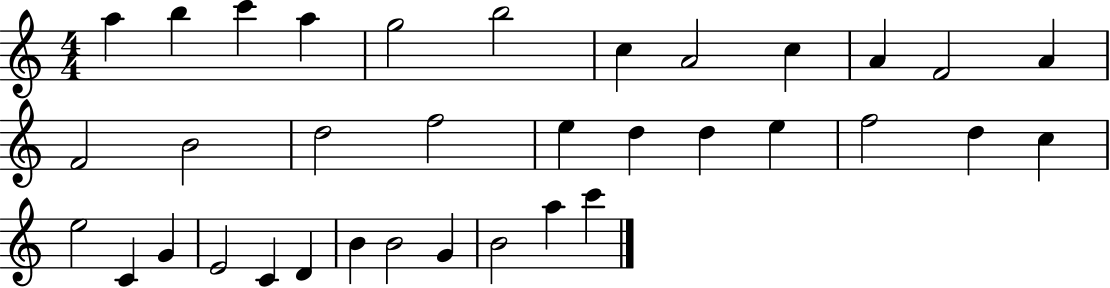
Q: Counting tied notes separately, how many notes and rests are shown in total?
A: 35